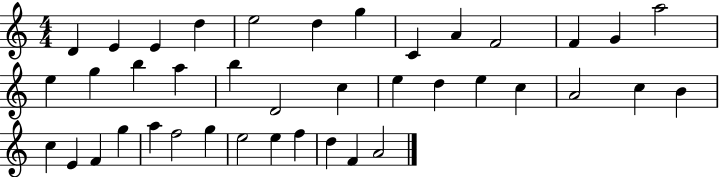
{
  \clef treble
  \numericTimeSignature
  \time 4/4
  \key c \major
  d'4 e'4 e'4 d''4 | e''2 d''4 g''4 | c'4 a'4 f'2 | f'4 g'4 a''2 | \break e''4 g''4 b''4 a''4 | b''4 d'2 c''4 | e''4 d''4 e''4 c''4 | a'2 c''4 b'4 | \break c''4 e'4 f'4 g''4 | a''4 f''2 g''4 | e''2 e''4 f''4 | d''4 f'4 a'2 | \break \bar "|."
}